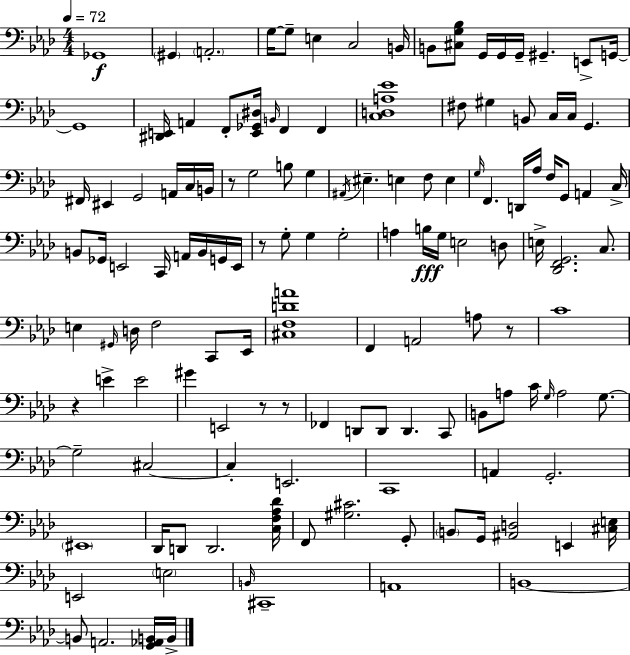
{
  \clef bass
  \numericTimeSignature
  \time 4/4
  \key f \minor
  \tempo 4 = 72
  ges,1\f | \parenthesize gis,4 \parenthesize a,2.-. | g16~ g8-- e4 c2 b,16 | b,8 <cis g bes>8 g,16 g,16 g,16-- gis,4.-- e,8-> g,16~ | \break g,1 | <dis, e,>16 a,4 f,8-. <e, ges, dis>16 \grace { b,16 } f,4 f,4 | <c d a ees'>1 | fis8 gis4 b,8 c16 c16 g,4. | \break fis,16 eis,4 g,2 a,16 c16 b,16 | r8 g2 b8 g4 | \acciaccatura { ais,16 } eis4.-- e4 f8 e4 | \grace { g16 } f,4. d,16 aes16 f16 g,8 a,4 c16-> | \break b,8 ges,16 e,2 c,16 a,16 b,16 g,16 e,16 | r8 g8-. g4 g2-. | a4 b16\fff g16 e2 d8 | e16-> <des, f, g,>2. c8. | \break e4 \grace { gis,16 } d16 f2 c,8 ees,16 | <cis f d' a'>1 | f,4 a,2 a8 r8 | c'1 | \break r4 e'4-> e'2 | gis'4 e,2 r8 r8 | fes,4 d,8 d,8 d,4. c,8 | b,8 a8 c'16 \grace { g16 } a2 g8.~ | \break g2-- cis2~ | cis4-. e,2. | c,1 | a,4 g,2.-. | \break \parenthesize eis,1 | des,16 d,8 d,2. <c f aes des'>16 | f,8 <gis cis'>2. g,8-. | \parenthesize b,8 g,16 <ais, d>2 e,4 <cis e>16 | \break e,2 \parenthesize e2 | \grace { b,16 } cis,1-- | a,1 | b,1~ | \break b,8 a,2. <g, aes, b,>16 b,16-> | \bar "|."
}